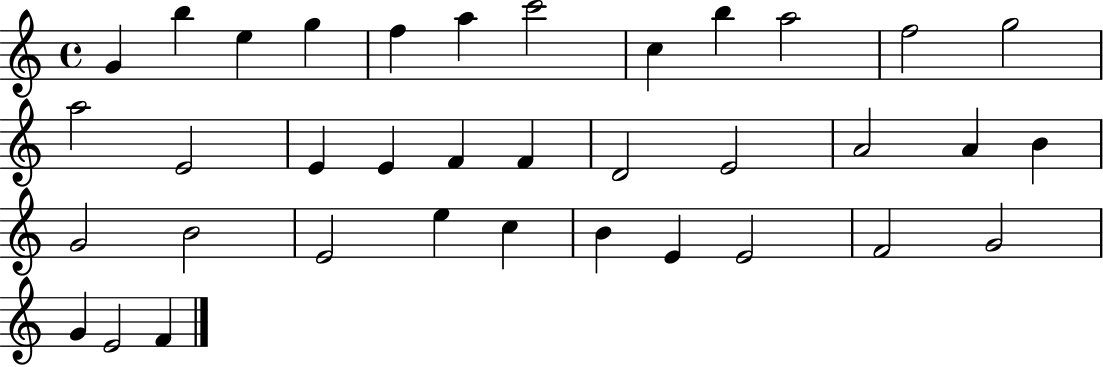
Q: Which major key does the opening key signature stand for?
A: C major